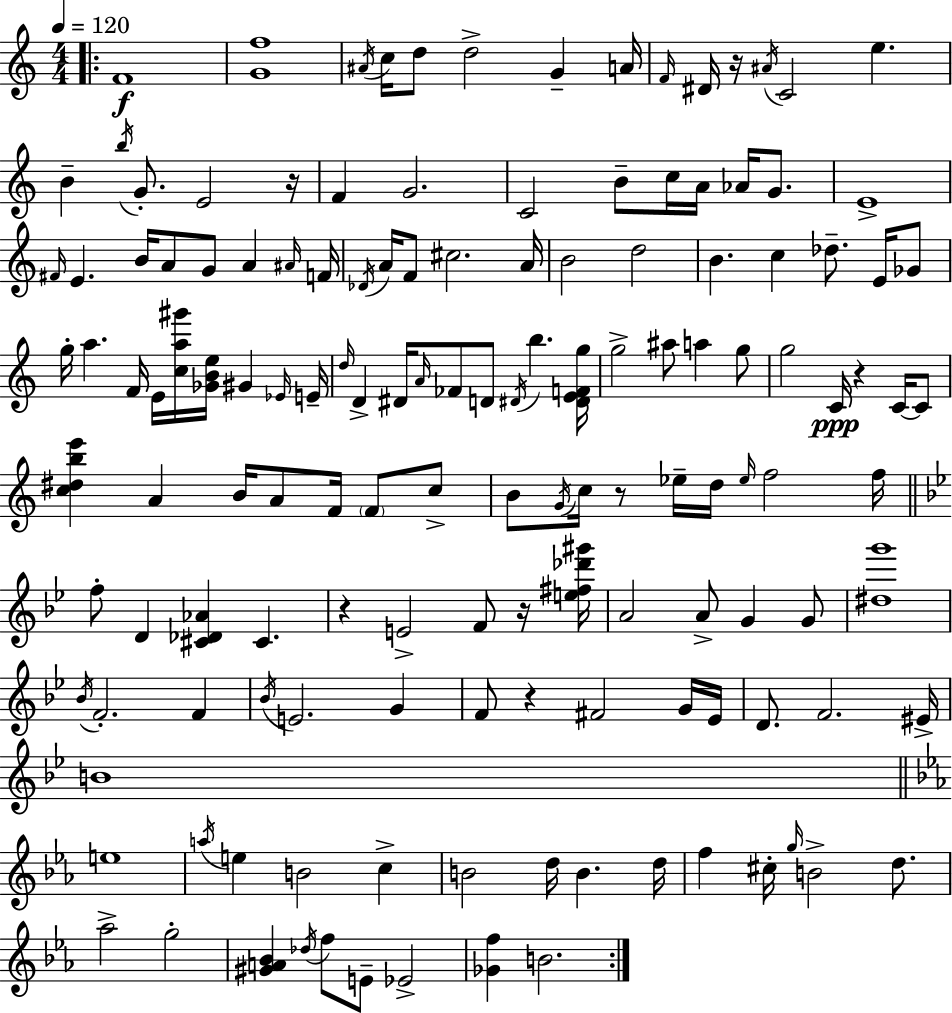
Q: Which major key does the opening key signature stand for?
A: C major